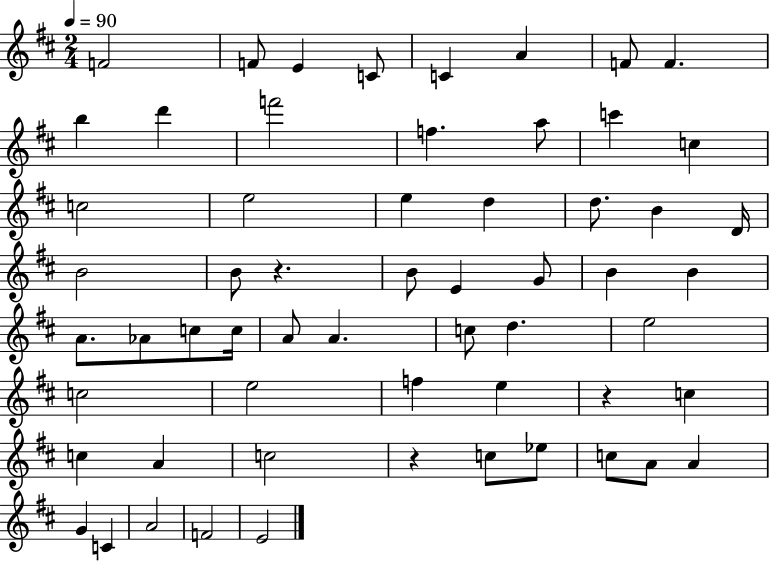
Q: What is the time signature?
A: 2/4